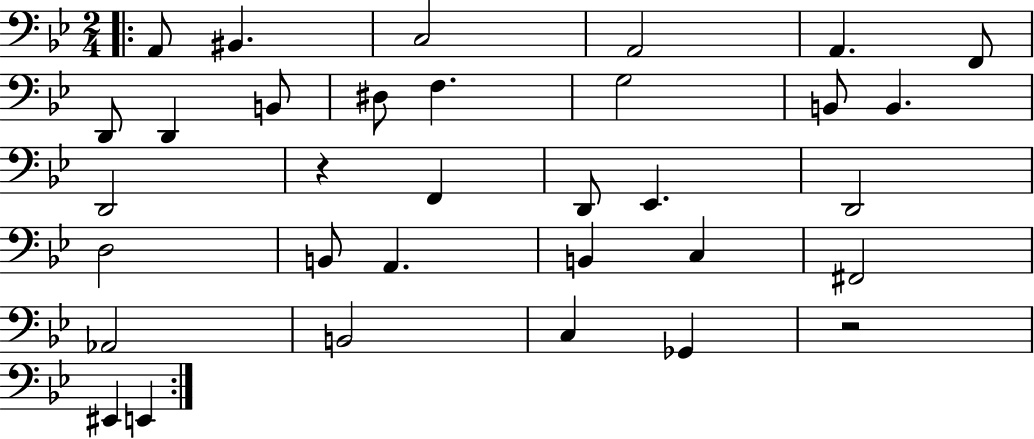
A2/e B#2/q. C3/h A2/h A2/q. F2/e D2/e D2/q B2/e D#3/e F3/q. G3/h B2/e B2/q. D2/h R/q F2/q D2/e Eb2/q. D2/h D3/h B2/e A2/q. B2/q C3/q F#2/h Ab2/h B2/h C3/q Gb2/q R/h E#2/q E2/q